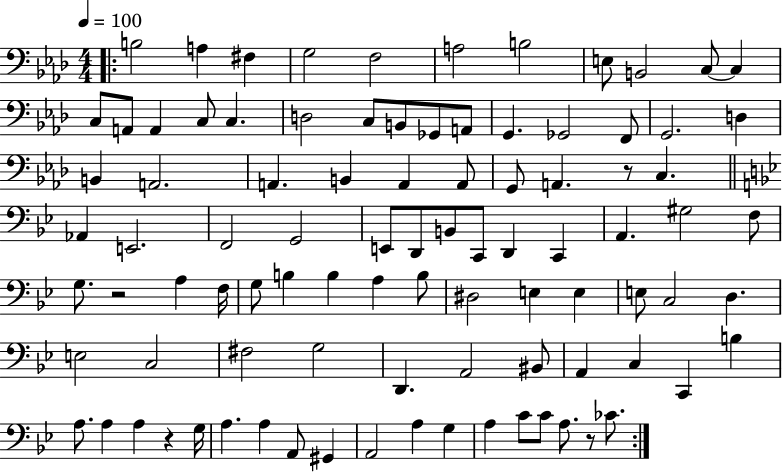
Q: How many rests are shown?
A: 4